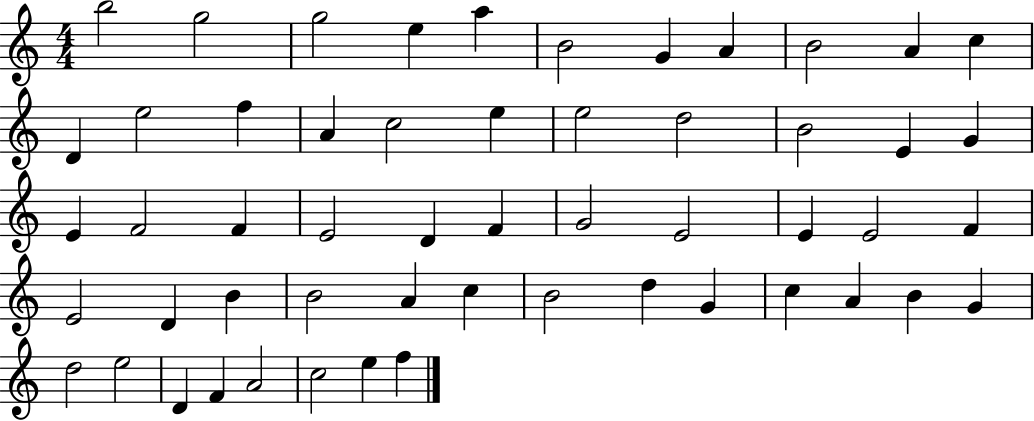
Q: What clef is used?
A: treble